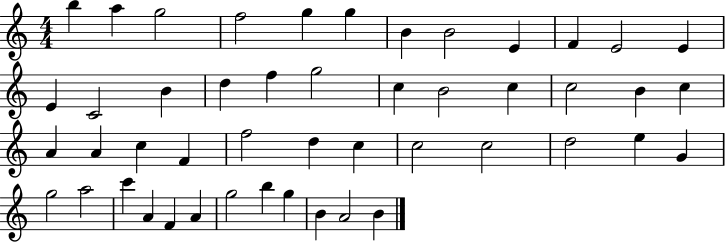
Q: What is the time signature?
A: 4/4